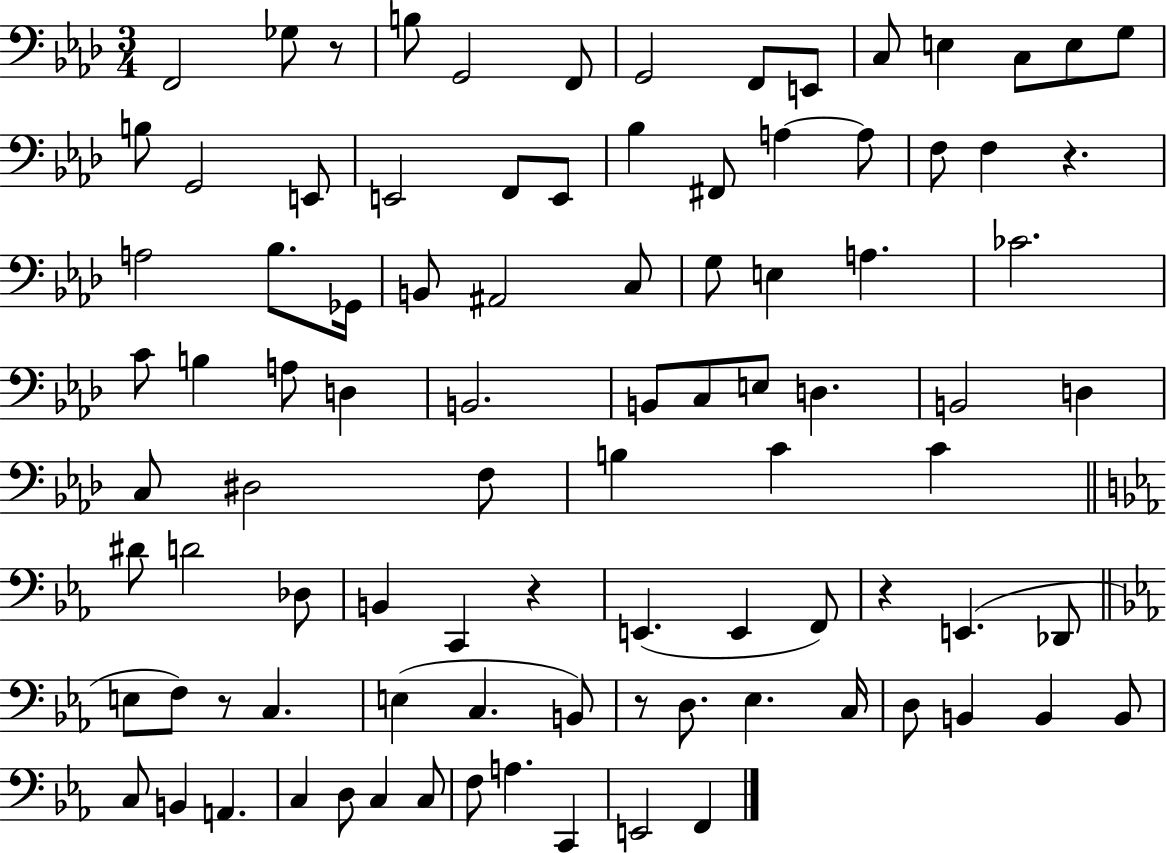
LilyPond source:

{
  \clef bass
  \numericTimeSignature
  \time 3/4
  \key aes \major
  f,2 ges8 r8 | b8 g,2 f,8 | g,2 f,8 e,8 | c8 e4 c8 e8 g8 | \break b8 g,2 e,8 | e,2 f,8 e,8 | bes4 fis,8 a4~ a8 | f8 f4 r4. | \break a2 bes8. ges,16 | b,8 ais,2 c8 | g8 e4 a4. | ces'2. | \break c'8 b4 a8 d4 | b,2. | b,8 c8 e8 d4. | b,2 d4 | \break c8 dis2 f8 | b4 c'4 c'4 | \bar "||" \break \key c \minor dis'8 d'2 des8 | b,4 c,4 r4 | e,4.( e,4 f,8) | r4 e,4.( des,8 | \break \bar "||" \break \key ees \major e8 f8) r8 c4. | e4( c4. b,8) | r8 d8. ees4. c16 | d8 b,4 b,4 b,8 | \break c8 b,4 a,4. | c4 d8 c4 c8 | f8 a4. c,4 | e,2 f,4 | \break \bar "|."
}